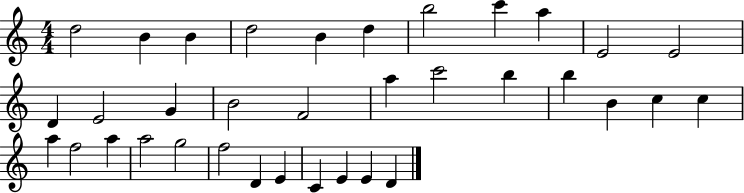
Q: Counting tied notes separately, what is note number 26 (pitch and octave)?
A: A5